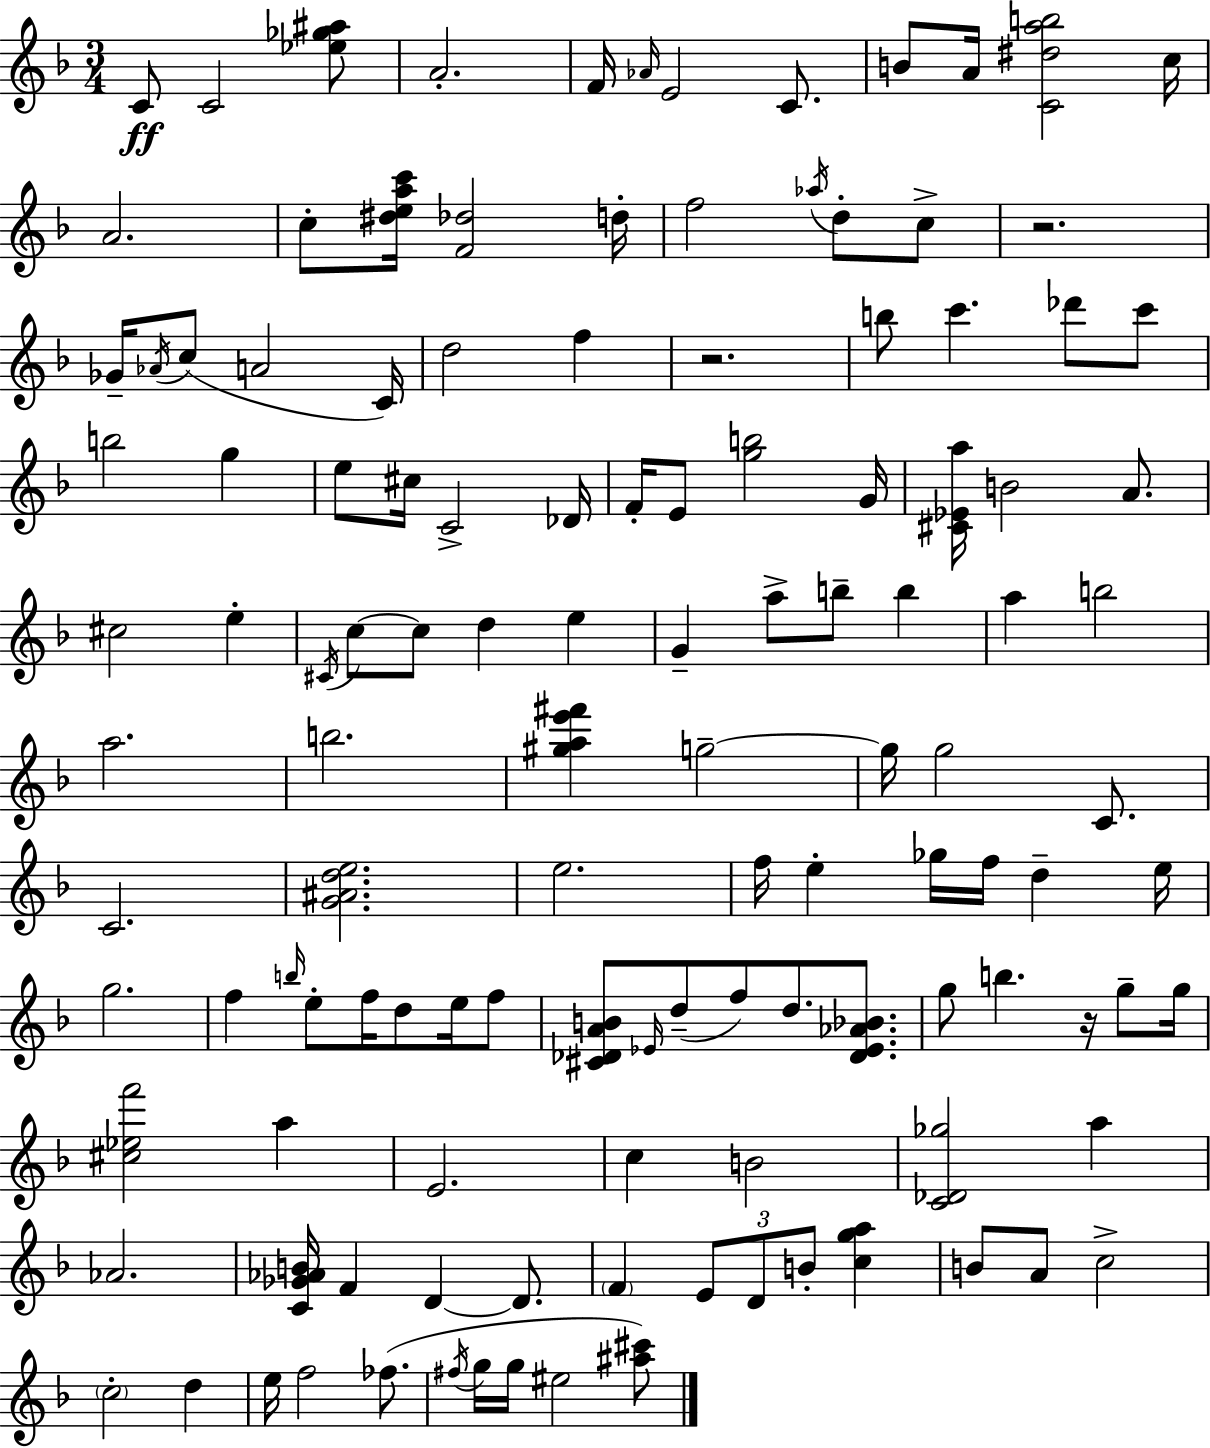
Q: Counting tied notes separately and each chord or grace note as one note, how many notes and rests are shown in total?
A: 125